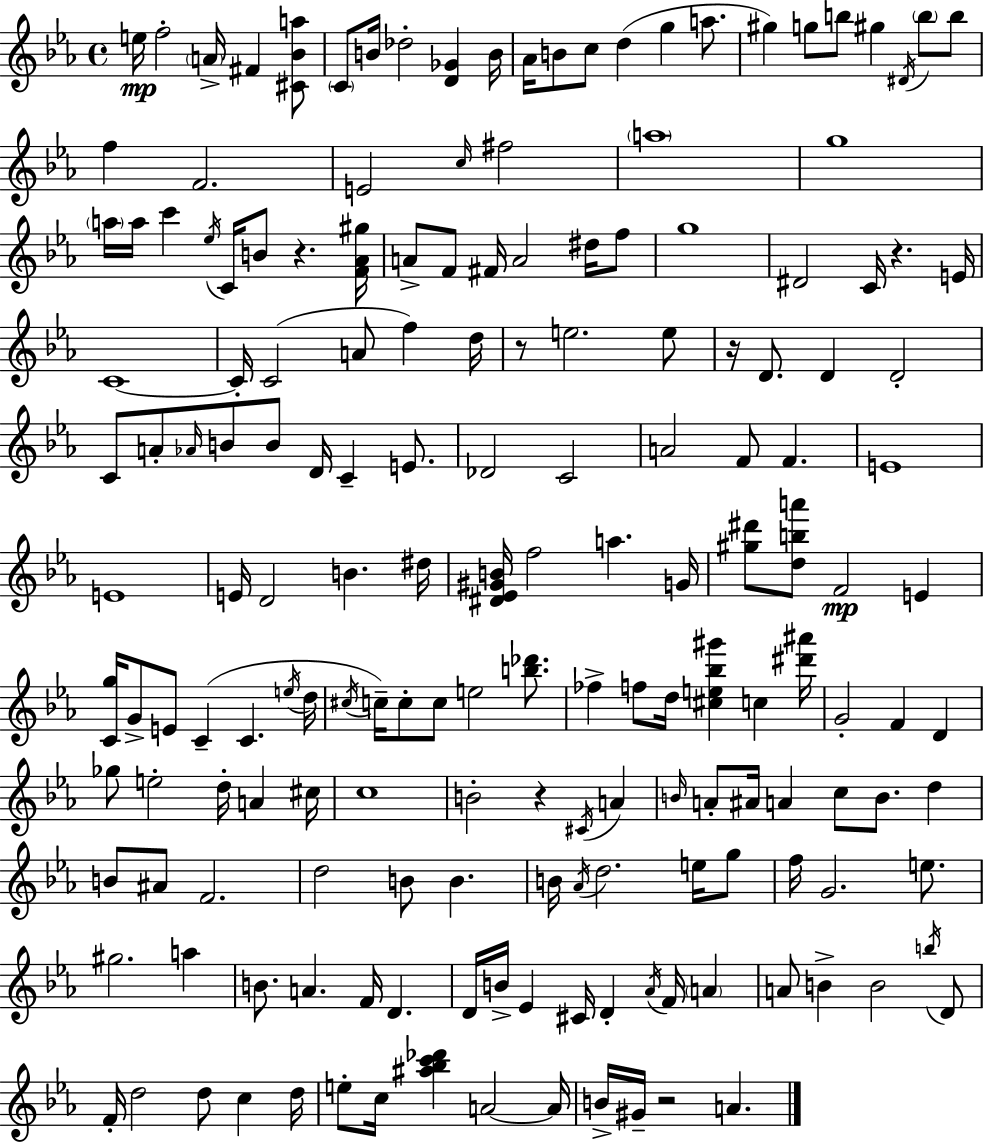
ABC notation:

X:1
T:
M:C
L:1/8
K:Cm
!mp!=e/2 .f4 !accent!=A/2 ^F2 [^CB=a] | C =B/2 ._d4 [=D_G]2 =B/2 | A/2 =B c (d2 g2 =a3/2 | ^g2) =g =b ^g2 {/^D/2} =b =b |
f2 F6 | =E4 {c/2} ^f4 | =a8 | g8 |
=a/2 =a/2 c'2 {/e/2} C/2 =B z3 [F_A^g]/2 | !accent!=A F ^F/2 =A4 ^d/2 =f | g8 | ^D4 C/2 z3 =E/2 |
C8- | .C/2 (C4 =A f2) d/2 | z =e6 =e | z/2 D3/2 D2 .D4 |
C .=A {_A/2} =B =B D/2 !tenuto!C2 =E3/2 | _D4 C4 | =A4 F F3 | =E8 |
=E8 | =E/2 D4 =B3 ^d/2 | [^DE^G=B]/2 f4 =a3 =G/2 | [^g^d'] [=d=b=a'] !mp!F4 =E2 |
[Cg]/2 !accent!G =E (!tenuto!C2 C3 {/=e/2} d/2 | {/^c/2} !tenuto!=c/2) .=c =c =e4 [=b_d']3/2 | !accent!_f2 =f d/2 [^c=eb^g']2 =c2 [^d'^a']/2 | .G4 F2 D2 |
_g .=e4 .d/2 =A2 ^c/2 | c8 | .=B4 z2 {/^C/2} =A2 | {=B/2} .=A ^A/2 =A2 c =B3/2 d2 |
=B ^A F6 | d4 =B =B3 | =B/2 {/A/2} d6 =e/2 g | f/2 G6 =e3/2 |
^g6 =a2 | =B3/2 =A3 F/2 D3 | D/2 !accent!=B/2 E2 ^C/2 .D2 {/A/2} F/2 =A2 | =A !accent!=B2 =B4 {/=b/2} D |
.F/2 d4 d c2 d/2 | .=e c/2 [^abc'_d']2 =A4- =A/2 | !accent!=B/2 !tenuto!^G/2 z4 =A3 |]